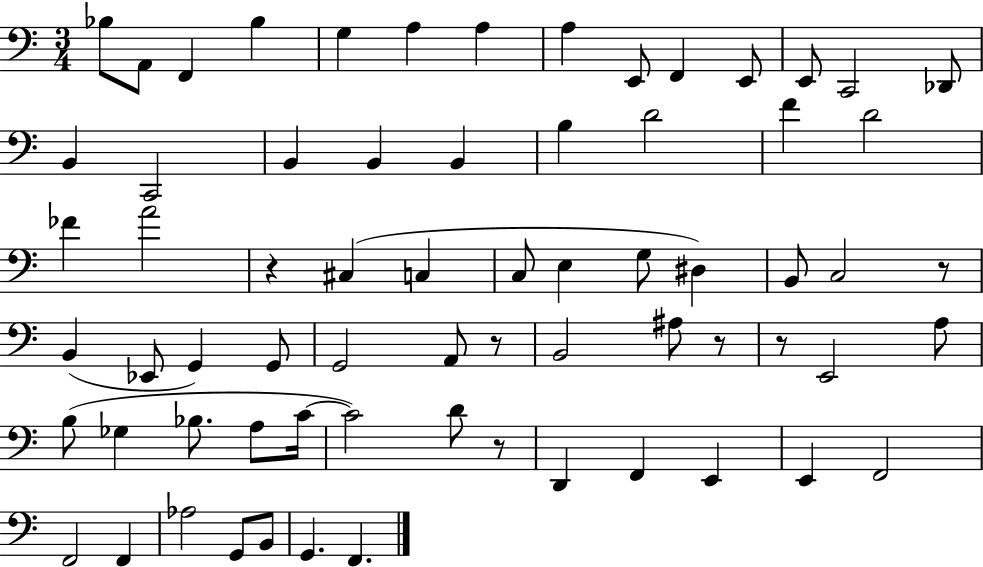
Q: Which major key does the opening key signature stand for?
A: C major